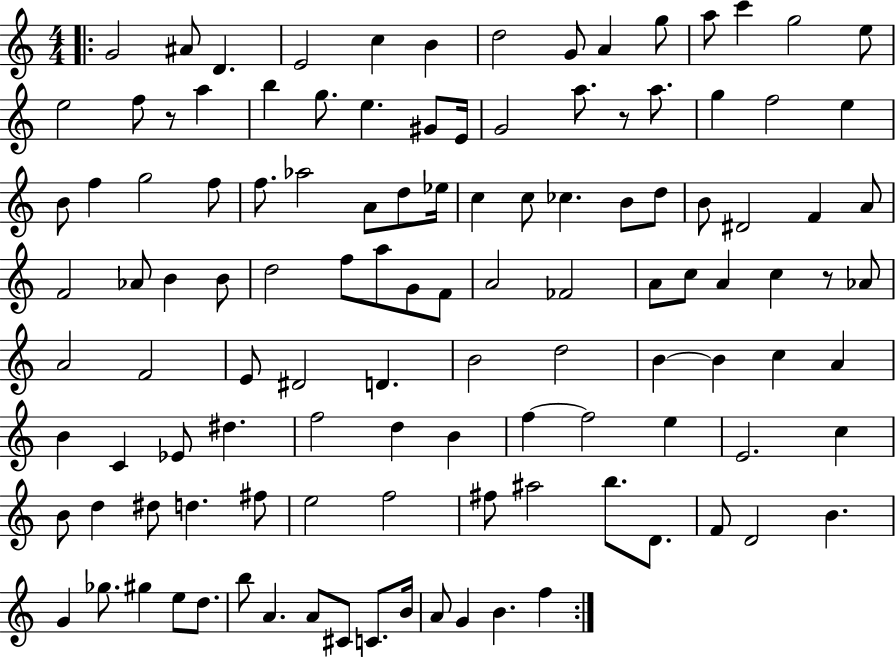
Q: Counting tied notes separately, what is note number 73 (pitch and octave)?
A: A4